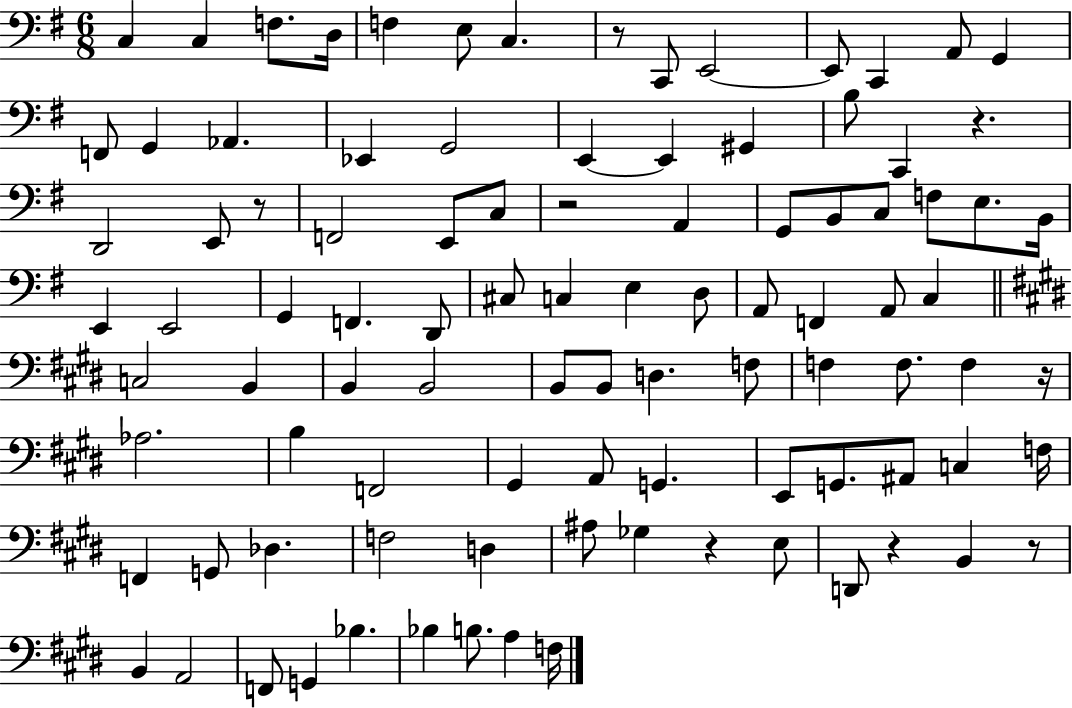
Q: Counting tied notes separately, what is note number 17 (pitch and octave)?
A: Eb2